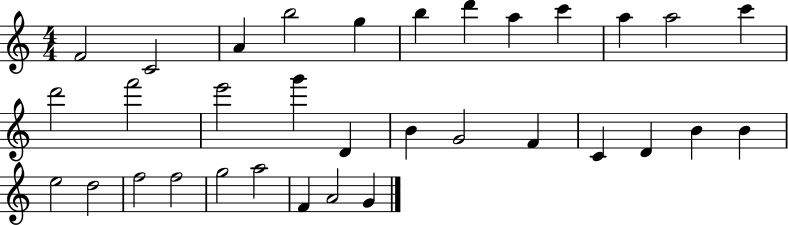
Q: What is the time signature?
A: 4/4